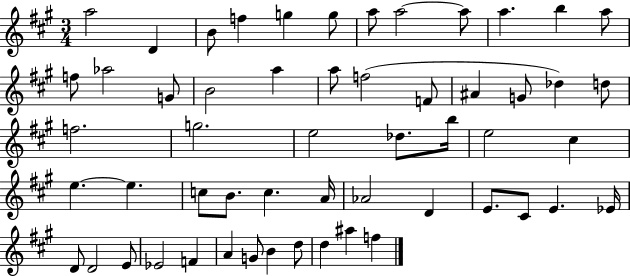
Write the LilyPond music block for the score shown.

{
  \clef treble
  \numericTimeSignature
  \time 3/4
  \key a \major
  a''2 d'4 | b'8 f''4 g''4 g''8 | a''8 a''2~ a''8 | a''4. b''4 a''8 | \break f''8 aes''2 g'8 | b'2 a''4 | a''8 f''2( f'8 | ais'4 g'8 des''4) d''8 | \break f''2. | g''2. | e''2 des''8. b''16 | e''2 cis''4 | \break e''4.~ e''4. | c''8 b'8. c''4. a'16 | aes'2 d'4 | e'8. cis'8 e'4. ees'16 | \break d'8 d'2 e'8 | ees'2 f'4 | a'4 g'8 b'4 d''8 | d''4 ais''4 f''4 | \break \bar "|."
}